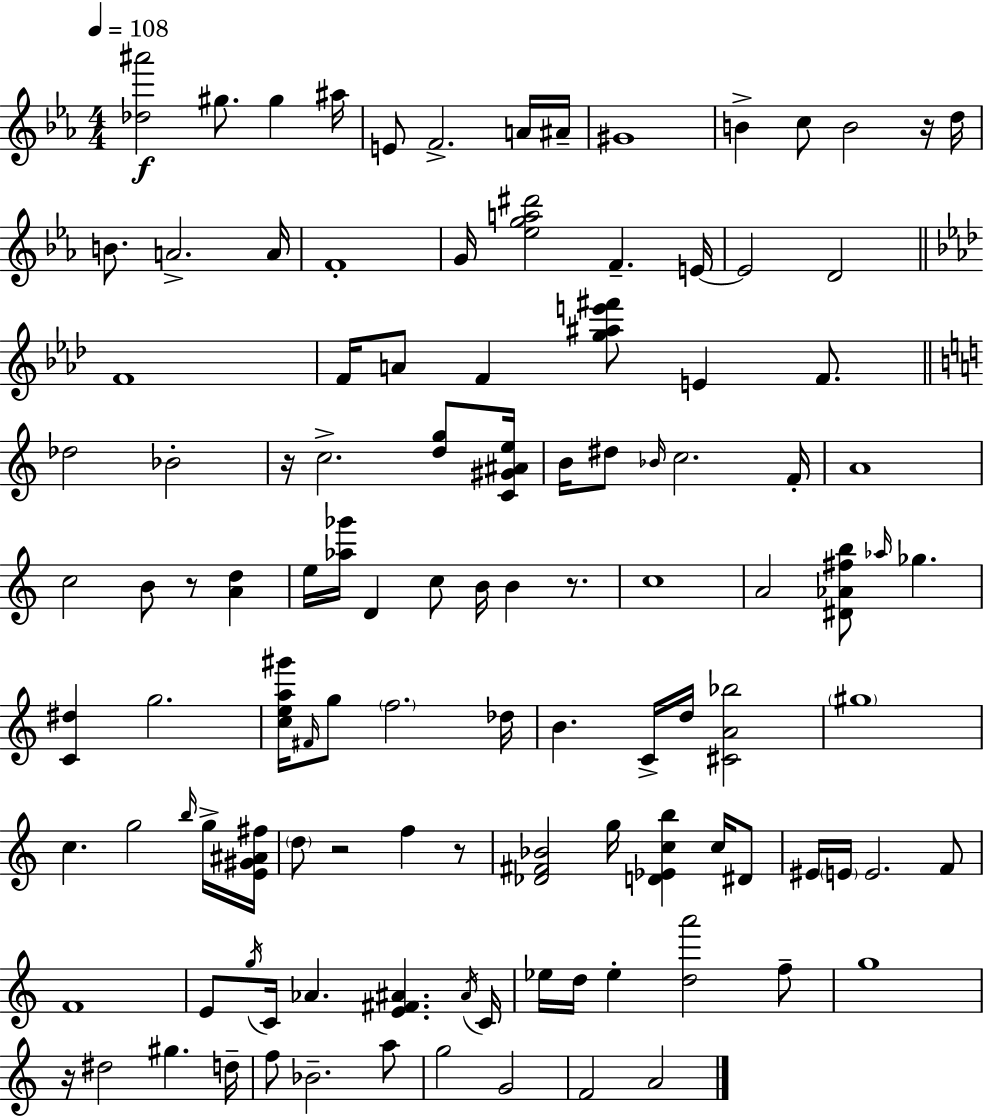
[Db5,A#6]/h G#5/e. G#5/q A#5/s E4/e F4/h. A4/s A#4/s G#4/w B4/q C5/e B4/h R/s D5/s B4/e. A4/h. A4/s F4/w G4/s [Eb5,G5,A5,D#6]/h F4/q. E4/s E4/h D4/h F4/w F4/s A4/e F4/q [G5,A#5,E6,F#6]/e E4/q F4/e. Db5/h Bb4/h R/s C5/h. [D5,G5]/e [C4,G#4,A#4,E5]/s B4/s D#5/e {Bb4/s} C5/h. F4/s A4/w C5/h B4/e R/e [A4,D5]/q E5/s [Ab5,Gb6]/s D4/q C5/e B4/s B4/q R/e. C5/w A4/h [D#4,Ab4,F#5,B5]/e {Ab5/s} Gb5/q. [C4,D#5]/q G5/h. [C5,E5,A5,G#6]/s {F#4/s} G5/e F5/h. Db5/s B4/q. C4/s D5/s [C#4,A4,Bb5]/h G#5/w C5/q. G5/h {B5/s} G5/s [E4,G#4,A#4,F#5]/s D5/e R/h F5/q R/e [Db4,F#4,Bb4]/h G5/s [D4,Eb4,C5,B5]/q C5/s D#4/e E#4/s E4/s E4/h. F4/e F4/w E4/e {G5/s} C4/s Ab4/q. [E4,F#4,A#4]/q. {A#4/s} C4/s Eb5/s D5/s Eb5/q [D5,A6]/h F5/e G5/w R/s D#5/h G#5/q. D5/s F5/e Bb4/h. A5/e G5/h G4/h F4/h A4/h